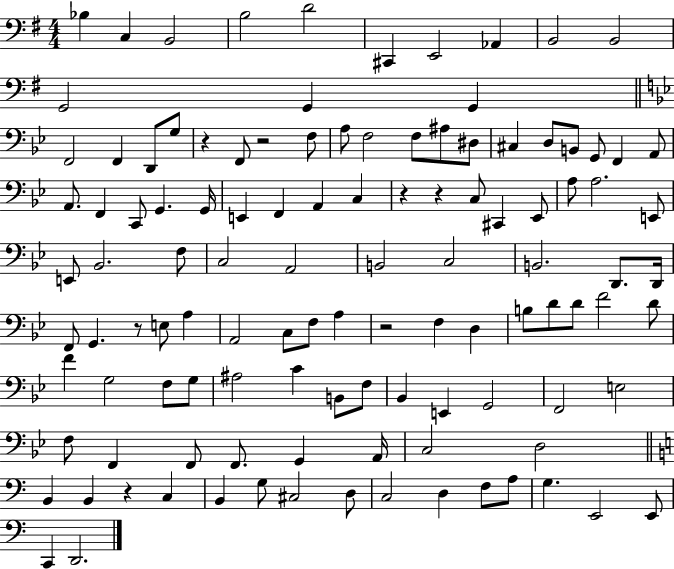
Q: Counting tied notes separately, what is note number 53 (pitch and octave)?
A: B2